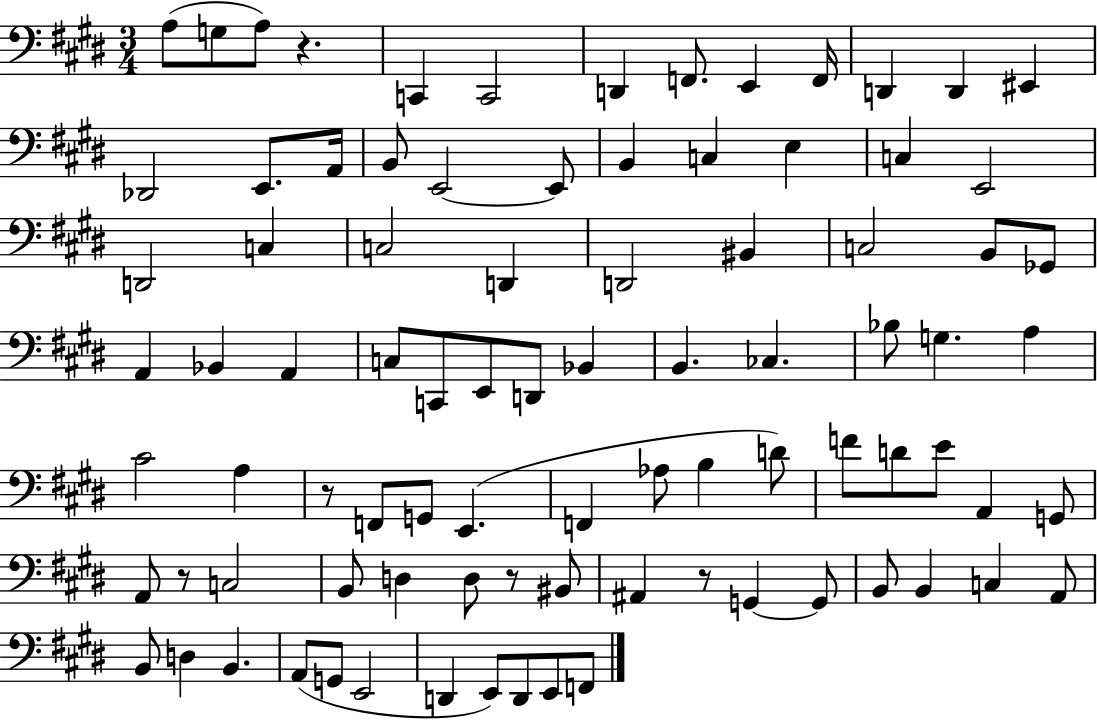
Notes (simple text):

A3/e G3/e A3/e R/q. C2/q C2/h D2/q F2/e. E2/q F2/s D2/q D2/q E#2/q Db2/h E2/e. A2/s B2/e E2/h E2/e B2/q C3/q E3/q C3/q E2/h D2/h C3/q C3/h D2/q D2/h B#2/q C3/h B2/e Gb2/e A2/q Bb2/q A2/q C3/e C2/e E2/e D2/e Bb2/q B2/q. Cb3/q. Bb3/e G3/q. A3/q C#4/h A3/q R/e F2/e G2/e E2/q. F2/q Ab3/e B3/q D4/e F4/e D4/e E4/e A2/q G2/e A2/e R/e C3/h B2/e D3/q D3/e R/e B#2/e A#2/q R/e G2/q G2/e B2/e B2/q C3/q A2/e B2/e D3/q B2/q. A2/e G2/e E2/h D2/q E2/e D2/e E2/e F2/e